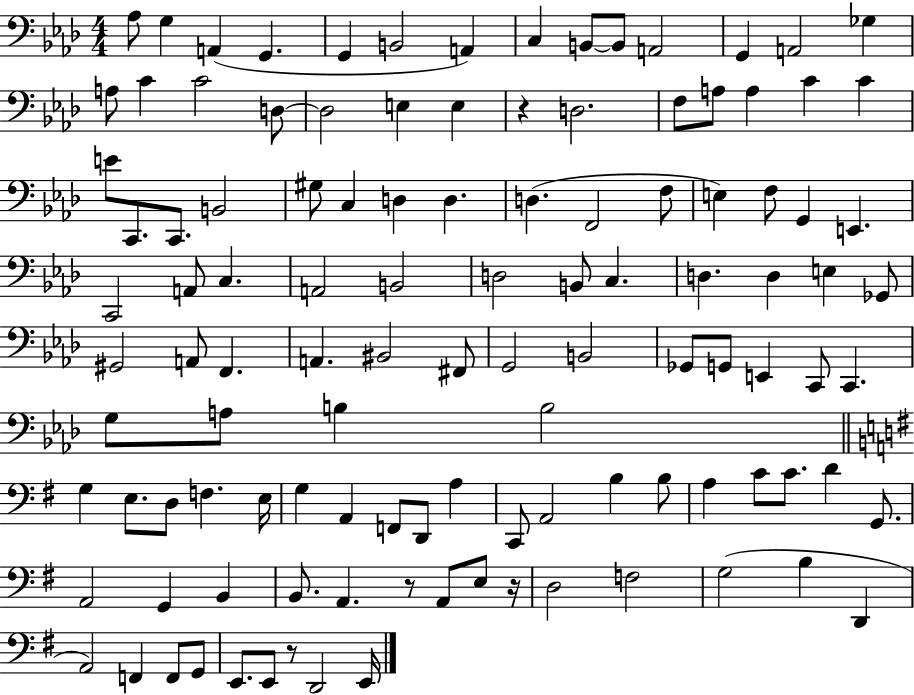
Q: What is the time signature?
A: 4/4